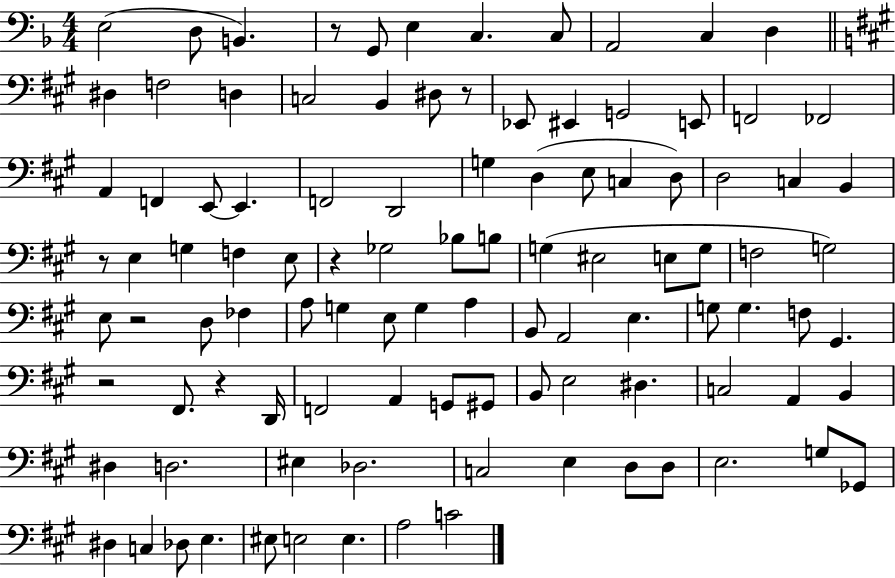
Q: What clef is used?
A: bass